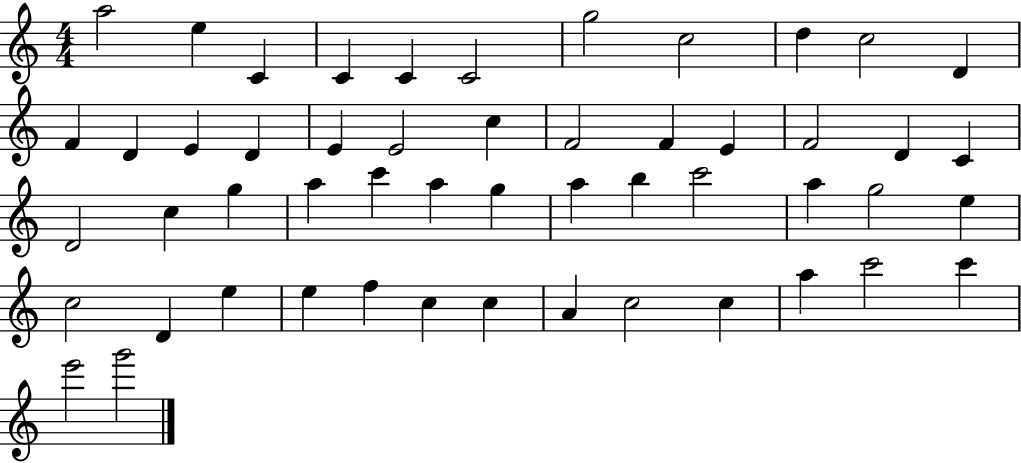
{
  \clef treble
  \numericTimeSignature
  \time 4/4
  \key c \major
  a''2 e''4 c'4 | c'4 c'4 c'2 | g''2 c''2 | d''4 c''2 d'4 | \break f'4 d'4 e'4 d'4 | e'4 e'2 c''4 | f'2 f'4 e'4 | f'2 d'4 c'4 | \break d'2 c''4 g''4 | a''4 c'''4 a''4 g''4 | a''4 b''4 c'''2 | a''4 g''2 e''4 | \break c''2 d'4 e''4 | e''4 f''4 c''4 c''4 | a'4 c''2 c''4 | a''4 c'''2 c'''4 | \break e'''2 g'''2 | \bar "|."
}